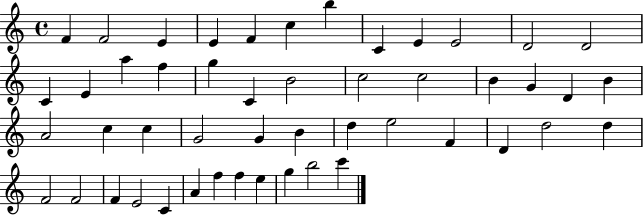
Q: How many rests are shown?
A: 0